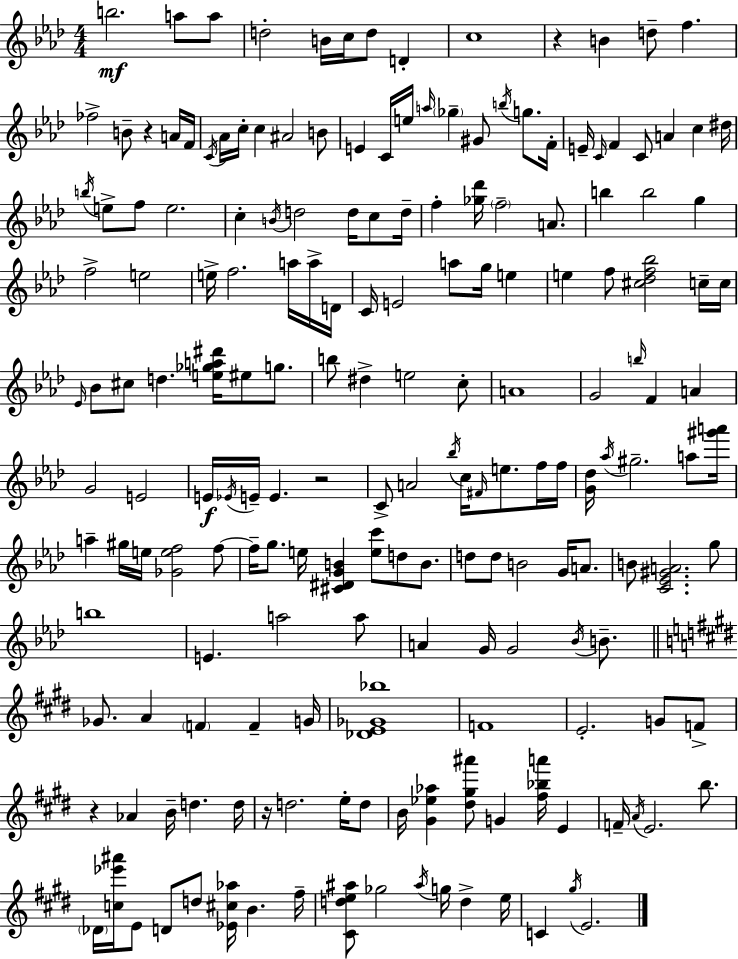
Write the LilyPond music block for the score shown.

{
  \clef treble
  \numericTimeSignature
  \time 4/4
  \key f \minor
  b''2.\mf a''8 a''8 | d''2-. b'16 c''16 d''8 d'4-. | c''1 | r4 b'4 d''8-- f''4. | \break fes''2-> b'8-- r4 a'16 f'16 | \acciaccatura { c'16 } aes'16 c''16-. c''4 ais'2 b'8 | e'4 c'16 e''16 \grace { a''16 } \parenthesize ges''4-- gis'8 \acciaccatura { b''16 } g''8. f'16-. | e'16-- \grace { c'16 } f'4 c'8 a'4 c''4 dis''16 | \break \acciaccatura { b''16 } e''8-> f''8 e''2. | c''4-. \acciaccatura { b'16 } d''2 d''16 c''8 d''16-- | f''4-. <ges'' des'''>16 \parenthesize f''2-- a'8. | b''4 b''2 g''4 | \break f''2-> e''2 | e''16-> f''2. a''16 a''16-> d'16 | c'16 e'2 a''8 g''16 e''4 | e''4 f''8 <cis'' des'' f'' bes''>2 c''16-- c''16 | \break \grace { ees'16 } bes'8 cis''8 d''4. <e'' ges'' a'' dis'''>16 eis''8 g''8. | b''8 dis''4-> e''2 c''8-. | a'1 | g'2 \grace { b''16 } f'4 a'4 | \break g'2 e'2 | e'16\f \acciaccatura { ees'16 } e'16-- e'4. r2 | c'8-> a'2 \acciaccatura { bes''16 } c''16 \grace { fis'16 } e''8. f''16 f''16 | <g' des''>16 \acciaccatura { aes''16 } gis''2.-- a''8 <gis''' a'''>16 | \break a''4-- gis''16 e''16 <ges' e'' f''>2 f''8~ | f''16-- g''8. e''16 <cis' dis' g' b'>4 <e'' c'''>8 d''8 b'8. | d''8 d''8 b'2 g'16 a'8. | b'8 <c' ees' gis' a'>2. g''8 | \break b''1 | e'4. a''2 a''8 | a'4 g'16 g'2 \acciaccatura { bes'16 } b'8.-- | \bar "||" \break \key e \major ges'8. a'4 \parenthesize f'4 f'4-- g'16 | <des' e' ges' bes''>1 | f'1 | e'2.-. g'8 f'8-> | \break r4 aes'4 b'16-- d''4. d''16 | r16 d''2. e''16-. d''8 | b'16 <gis' ees'' aes''>4 <dis'' gis'' ais'''>8 g'4 <fis'' bes'' a'''>16 e'4 | f'16-- \acciaccatura { a'16 } e'2. b''8. | \break \parenthesize des'16 <c'' ees''' ais'''>16 e'8 d'8 d''8 <ees' cis'' aes''>16 b'4. fis''16-- | <cis' d'' e'' ais''>8 ges''2 \acciaccatura { ais''16 } g''16 d''4-> e''16 | c'4 \acciaccatura { gis''16 } e'2. | \bar "|."
}